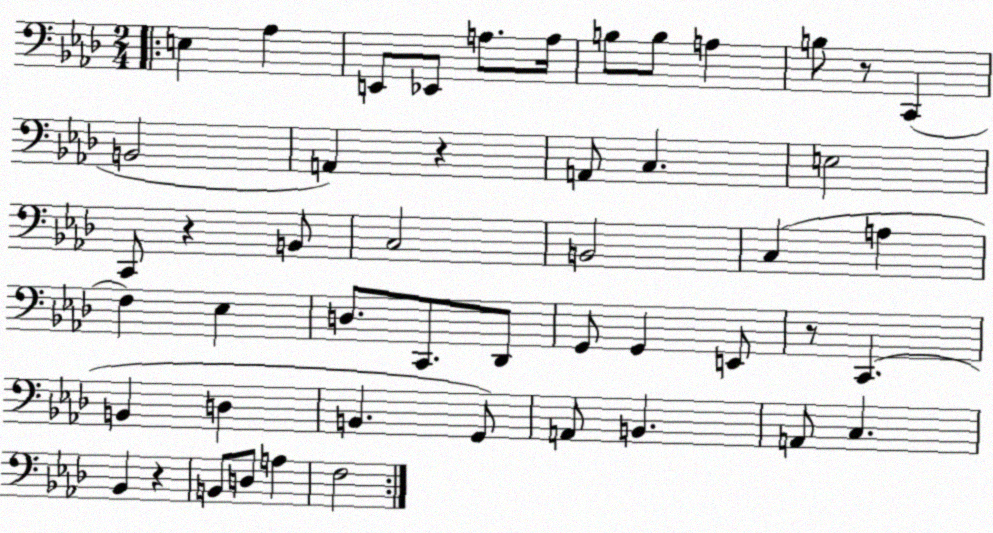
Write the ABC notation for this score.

X:1
T:
M:2/4
L:1/8
K:Ab clef=bass
|: =E,2 A,2 | =E,, _E,, =A,3/2 =A,/2 | =B, =B, =A,2 | =B, z (C,,2 |
=B,,4 | =A,,2) z2 | =A,, C,3 | =E,4 |
C,, z2 =B,, | C,4 | =B,,4 | (C,2 =A,2 |
F,2) E,2 | =D,3/2 C,,3/2 _D,, | G,, G,,2 =E,, | z (C,,3 |
=B,,2 =D,2 | =B,,3 G,,) | =A,, =B,,3 | =A,, C,3 |
B,,2 z2 | =B,, =D, =A,2 | F,4 :|